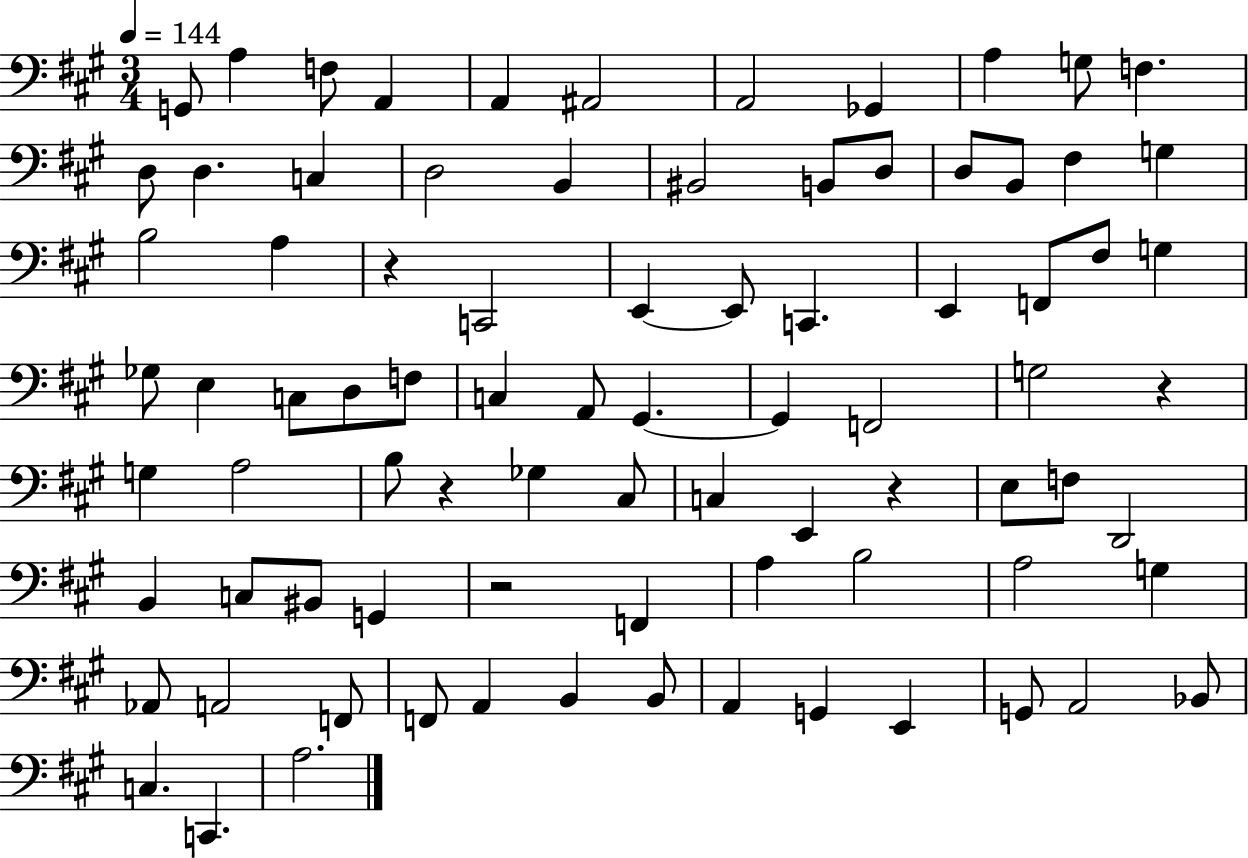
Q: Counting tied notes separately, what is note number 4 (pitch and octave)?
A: A2